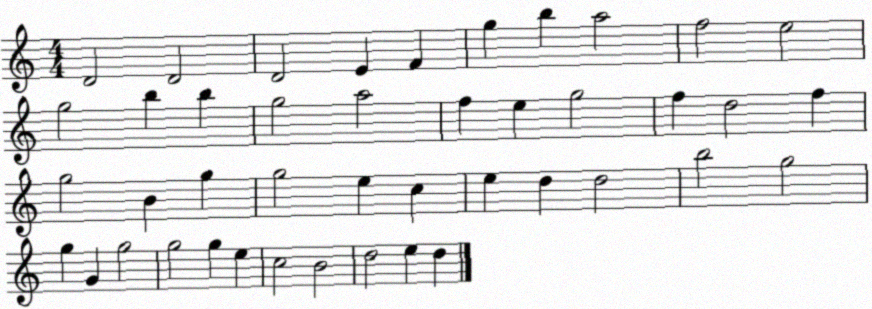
X:1
T:
M:4/4
L:1/8
K:C
D4 D4 | D4 E2 F2 | g2 b2 a4 | f4 e4 |
g4 b2 b2 | g4 a4 | f2 e2 g4 | f2 d4 f2 |
g4 B2 g2 | g4 e2 c2 | e2 d2 d4 | b4 g4 |
g2 G2 g4 | g4 g2 e2 | c4 B4 | d4 e2 d2 |]